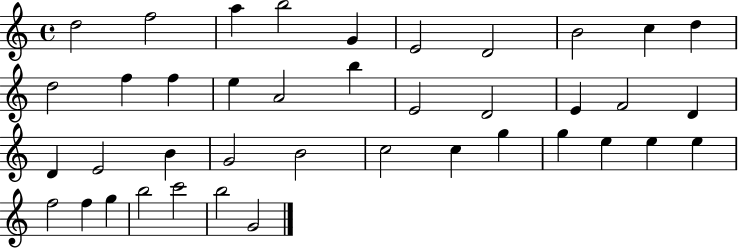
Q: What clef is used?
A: treble